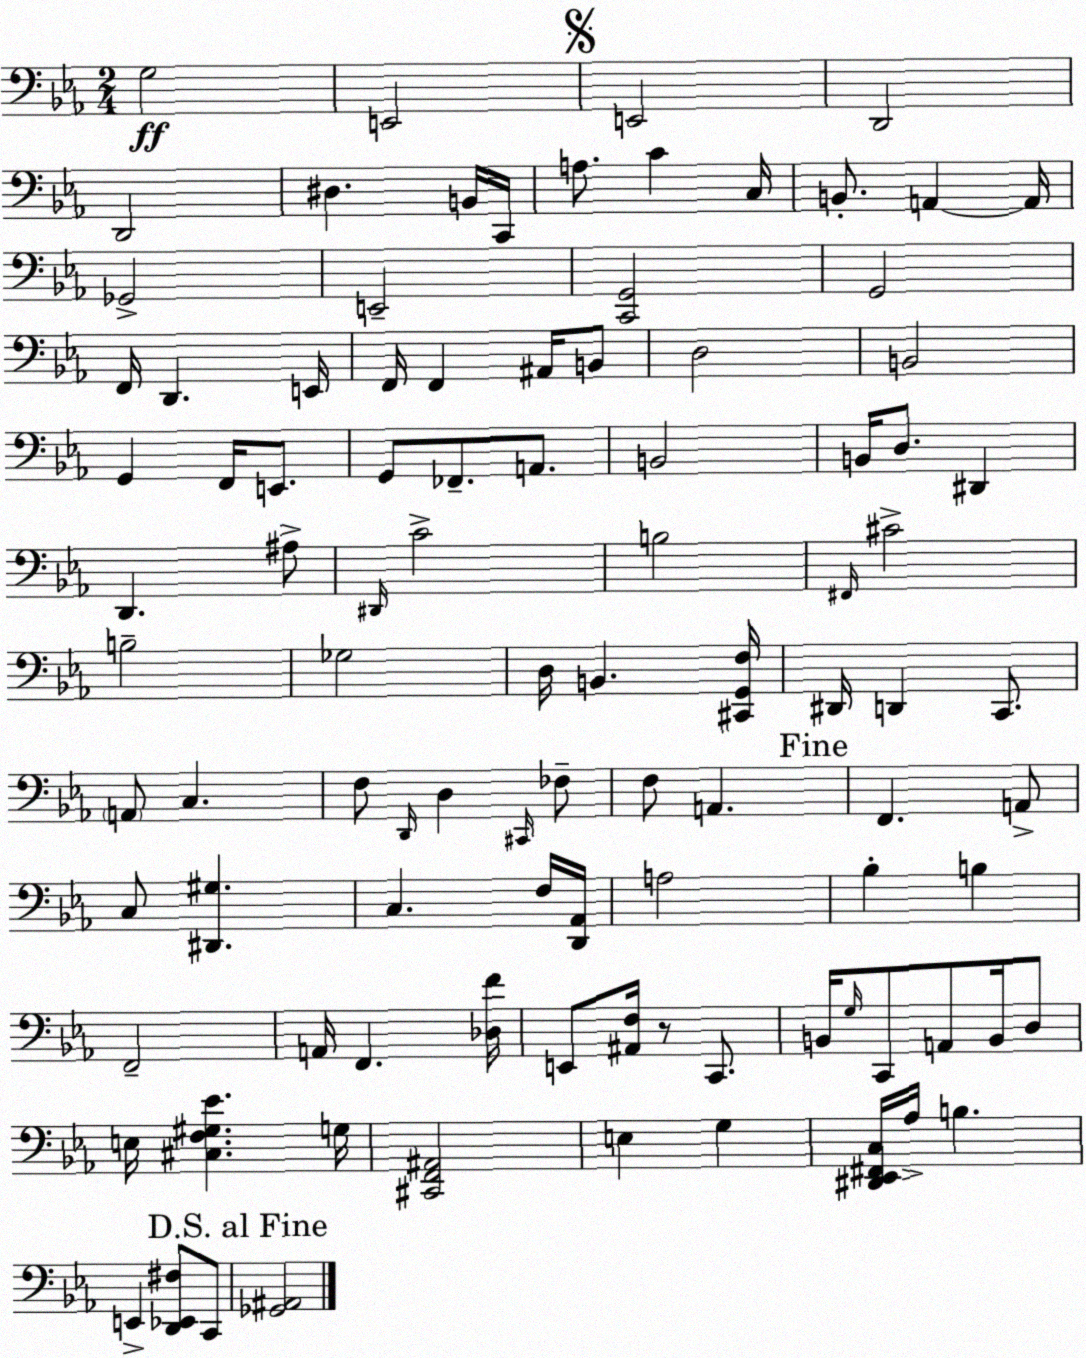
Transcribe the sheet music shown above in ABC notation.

X:1
T:
M:2/4
L:1/8
K:Eb clef=bass
!ff!G,4 | =E,,4 !segno!| =E,,4 | D,,4 |
D,,4 | ^D,3 =B,,/2 C,,/2 | =A,3/2 C2 C,/2 | .=B,,3/2 =A,,2- =A,,/2 |
!accent!_G,,4 | !tenuto!=E,,4 | [C,,G,,]4 | G,,4 |
F,,/2 D,,3 =E,,/2 | F,,/2 F,,2 ^A,,/2 =B,, | D,4 | =B,,4 |
G,,2 F,,/2 =E,,3/2 | G,, !tenuto!_F,,3/2 =A,,3/2 | =B,,4 | =B,,/2 D,3/2 ^D,,2 |
D,,3 !accent!^A, | {^D,,/2} !accent!C4 | =B,4 | {^F,,/2} !accent!^C4 |
!tenuto!=B,4 | _G,4 | D,/2 =B,,3 [^C,,G,,F,]/2 | ^D,,/2 =D,,2 C,,3/2 |
=A,, C,3 | F, {D,,/2} D,2 {^C,,/2} !tenuto!_F, | F, =A,,3 "^Fine"| F,,3 !accent!=A,, |
C, [^D,,^G,]3 | C,3 F,/2 [D,,A,,]/2 | =A,4 | .B,2 =B,2 |
!tenuto!F,,4 | =A,,/2 F,,3 [_D,F]/2 | =E,, [^A,,F,]/2 z C,,3/2 | =B,,/2 {G,/2} C,, =A,, =B,,/2 D, |
=E,/2 [^C,F,^G,_E]3 =G,/2 | [^C,,F,,^A,,]4 | =E,2 G,2 | [^D,,E,,^F,,C,]/2 !accent!A,/2 =B,3 |
!accent!=E,,2 [D,,_E,,^F,] C,, | [_G,,^A,,]4 "^D.S. al Fine"|]